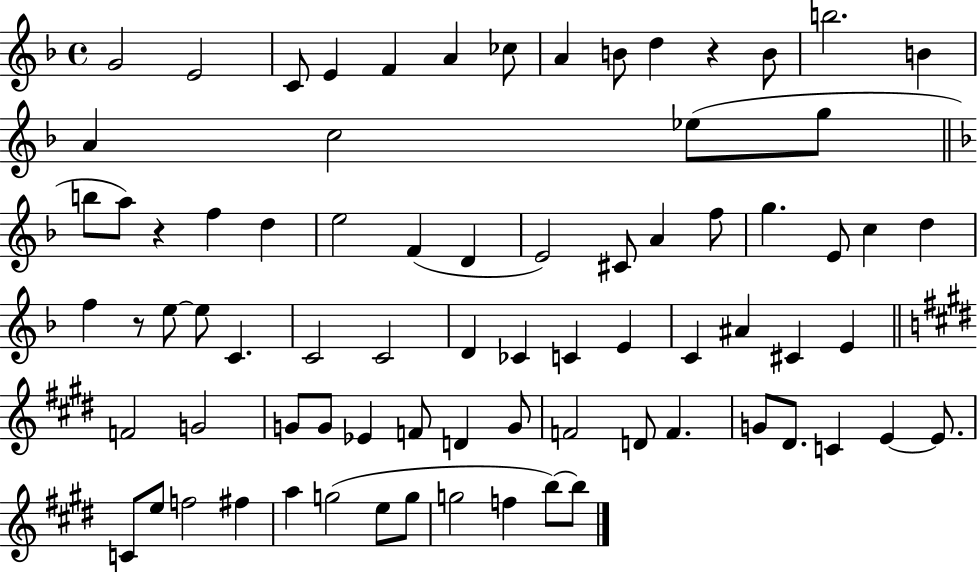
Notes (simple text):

G4/h E4/h C4/e E4/q F4/q A4/q Cb5/e A4/q B4/e D5/q R/q B4/e B5/h. B4/q A4/q C5/h Eb5/e G5/e B5/e A5/e R/q F5/q D5/q E5/h F4/q D4/q E4/h C#4/e A4/q F5/e G5/q. E4/e C5/q D5/q F5/q R/e E5/e E5/e C4/q. C4/h C4/h D4/q Cb4/q C4/q E4/q C4/q A#4/q C#4/q E4/q F4/h G4/h G4/e G4/e Eb4/q F4/e D4/q G4/e F4/h D4/e F4/q. G4/e D#4/e. C4/q E4/q E4/e. C4/e E5/e F5/h F#5/q A5/q G5/h E5/e G5/e G5/h F5/q B5/e B5/e